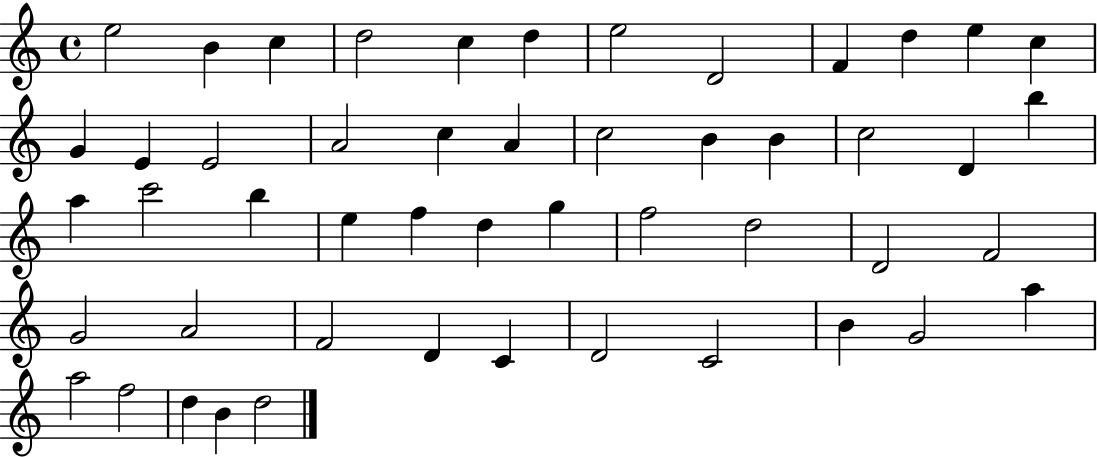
{
  \clef treble
  \time 4/4
  \defaultTimeSignature
  \key c \major
  e''2 b'4 c''4 | d''2 c''4 d''4 | e''2 d'2 | f'4 d''4 e''4 c''4 | \break g'4 e'4 e'2 | a'2 c''4 a'4 | c''2 b'4 b'4 | c''2 d'4 b''4 | \break a''4 c'''2 b''4 | e''4 f''4 d''4 g''4 | f''2 d''2 | d'2 f'2 | \break g'2 a'2 | f'2 d'4 c'4 | d'2 c'2 | b'4 g'2 a''4 | \break a''2 f''2 | d''4 b'4 d''2 | \bar "|."
}